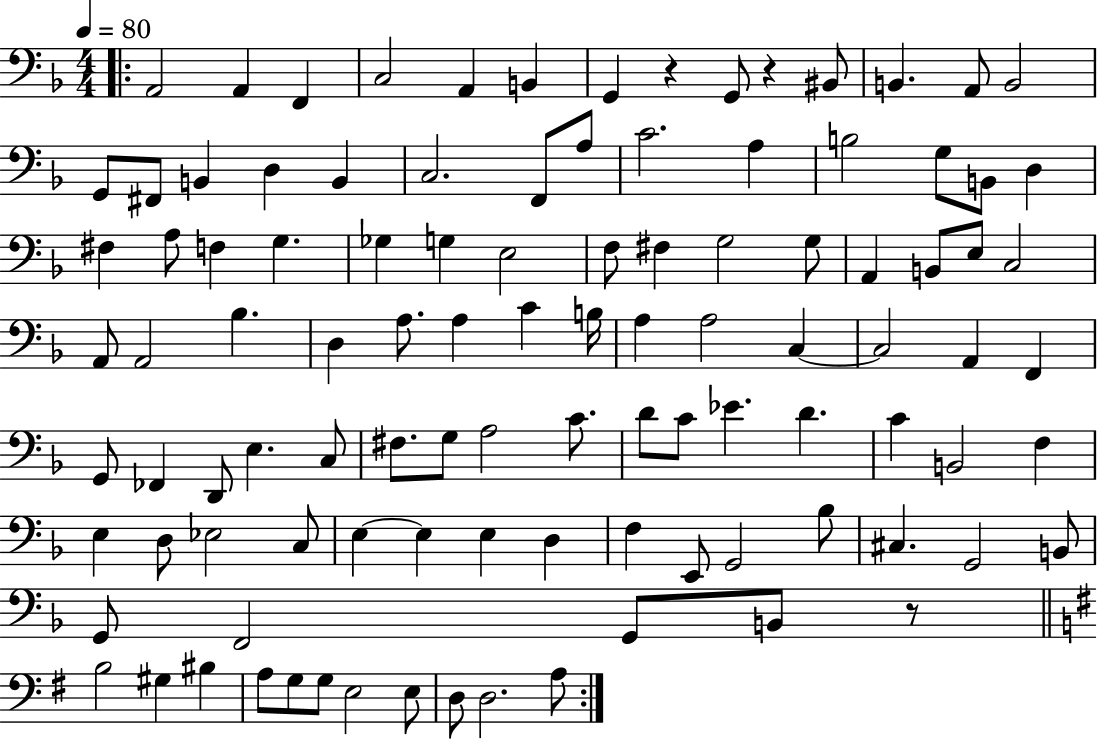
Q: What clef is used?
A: bass